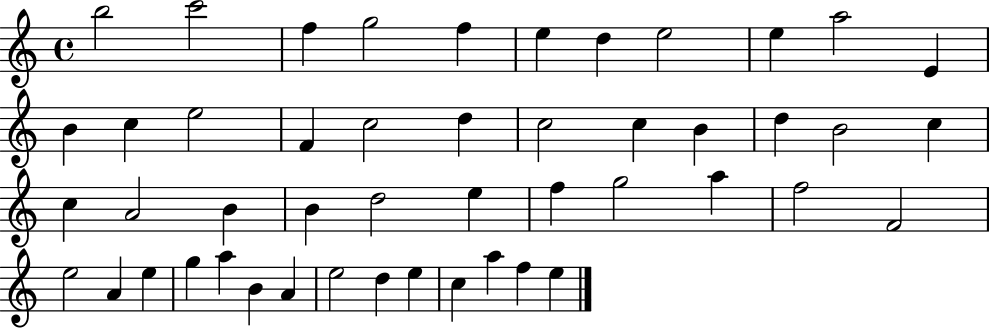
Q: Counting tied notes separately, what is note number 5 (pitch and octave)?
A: F5